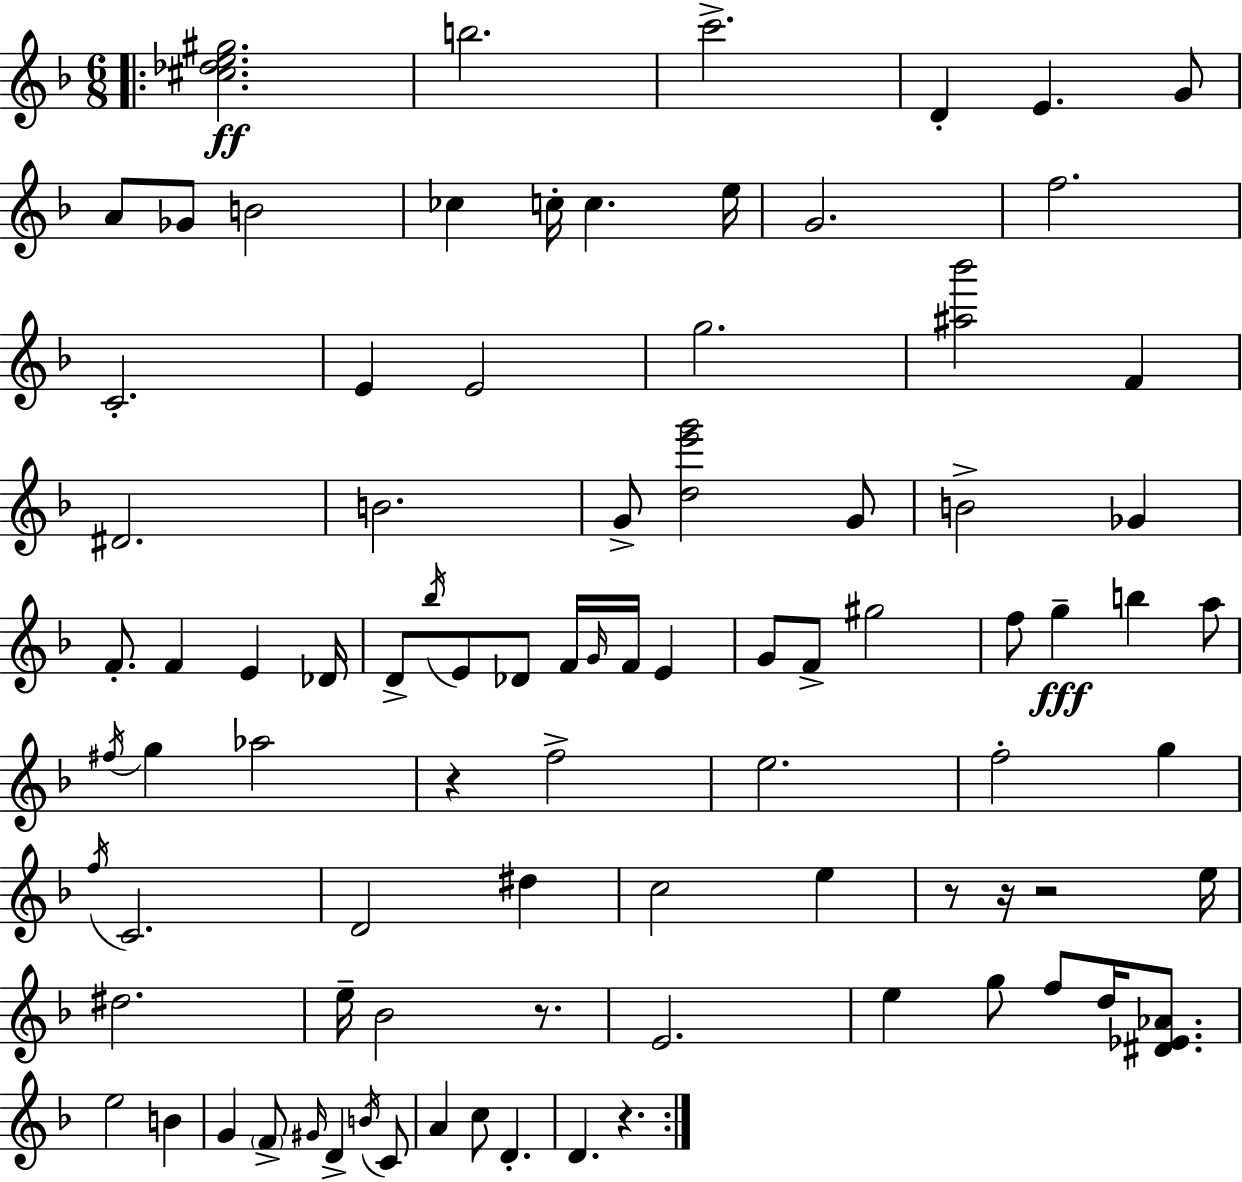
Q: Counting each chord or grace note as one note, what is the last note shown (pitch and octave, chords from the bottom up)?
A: D4